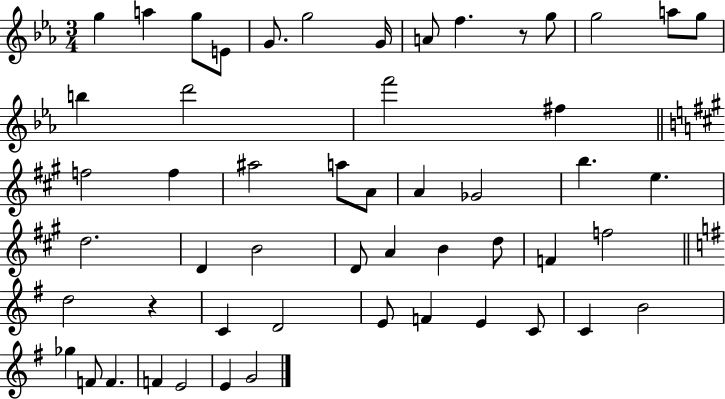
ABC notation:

X:1
T:
M:3/4
L:1/8
K:Eb
g2 =a2 g =E | G3/2 g4 G/2 | =A f3 z g | g4 =a g |
=b2 d'4 | f'4 ^f2 ||
K:A
=f4 =f2 | ^a4 =a =A | A2 _G4 | b3 e3 |
d6 | D2 B4 | D A2 B2 d | =F2 =f4 ||
K:G
d4 z2 | C2 D4 | E =F2 E2 C | C2 B4 |
_g2 =F =F3 | =F2 E4 | E2 G4 |]